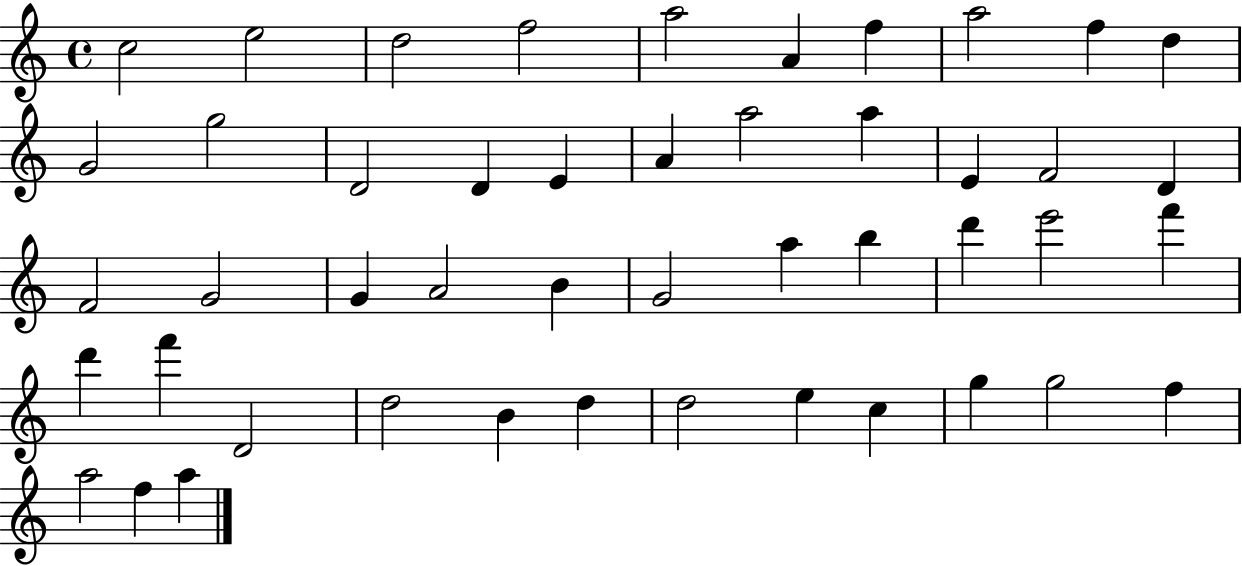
{
  \clef treble
  \time 4/4
  \defaultTimeSignature
  \key c \major
  c''2 e''2 | d''2 f''2 | a''2 a'4 f''4 | a''2 f''4 d''4 | \break g'2 g''2 | d'2 d'4 e'4 | a'4 a''2 a''4 | e'4 f'2 d'4 | \break f'2 g'2 | g'4 a'2 b'4 | g'2 a''4 b''4 | d'''4 e'''2 f'''4 | \break d'''4 f'''4 d'2 | d''2 b'4 d''4 | d''2 e''4 c''4 | g''4 g''2 f''4 | \break a''2 f''4 a''4 | \bar "|."
}